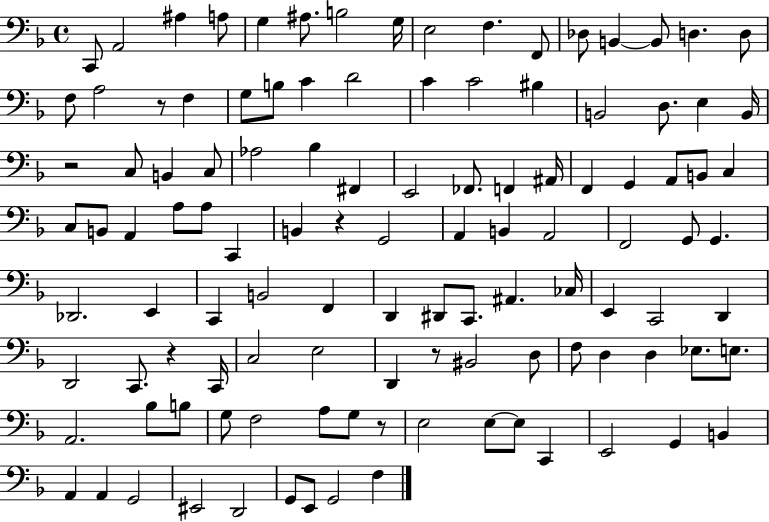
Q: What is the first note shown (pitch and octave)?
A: C2